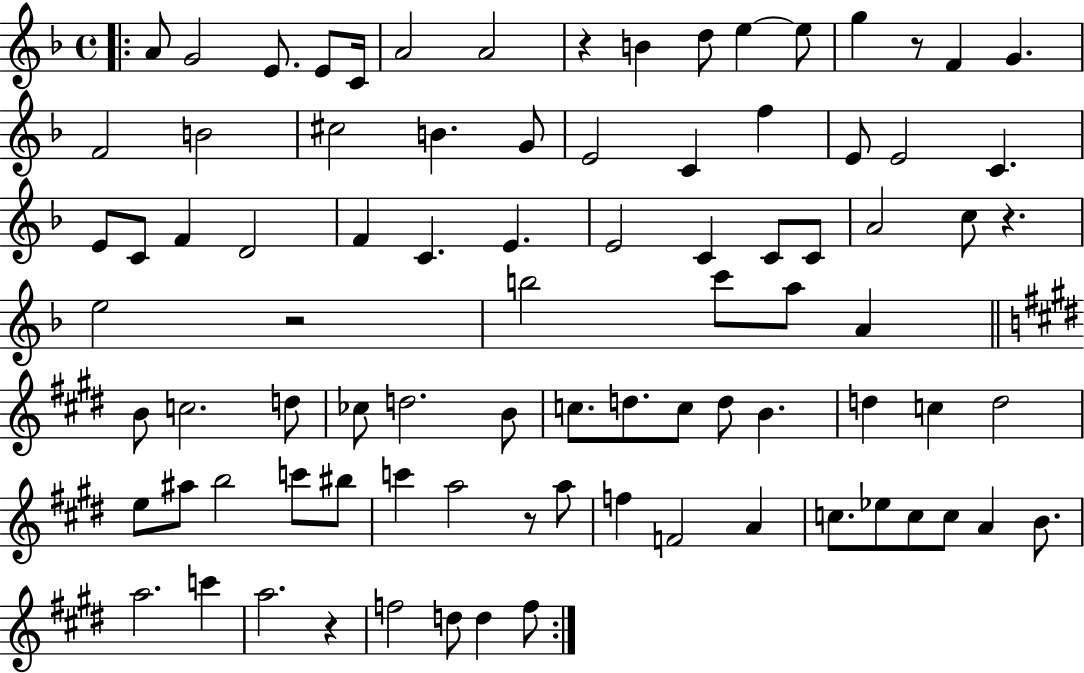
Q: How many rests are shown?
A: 6